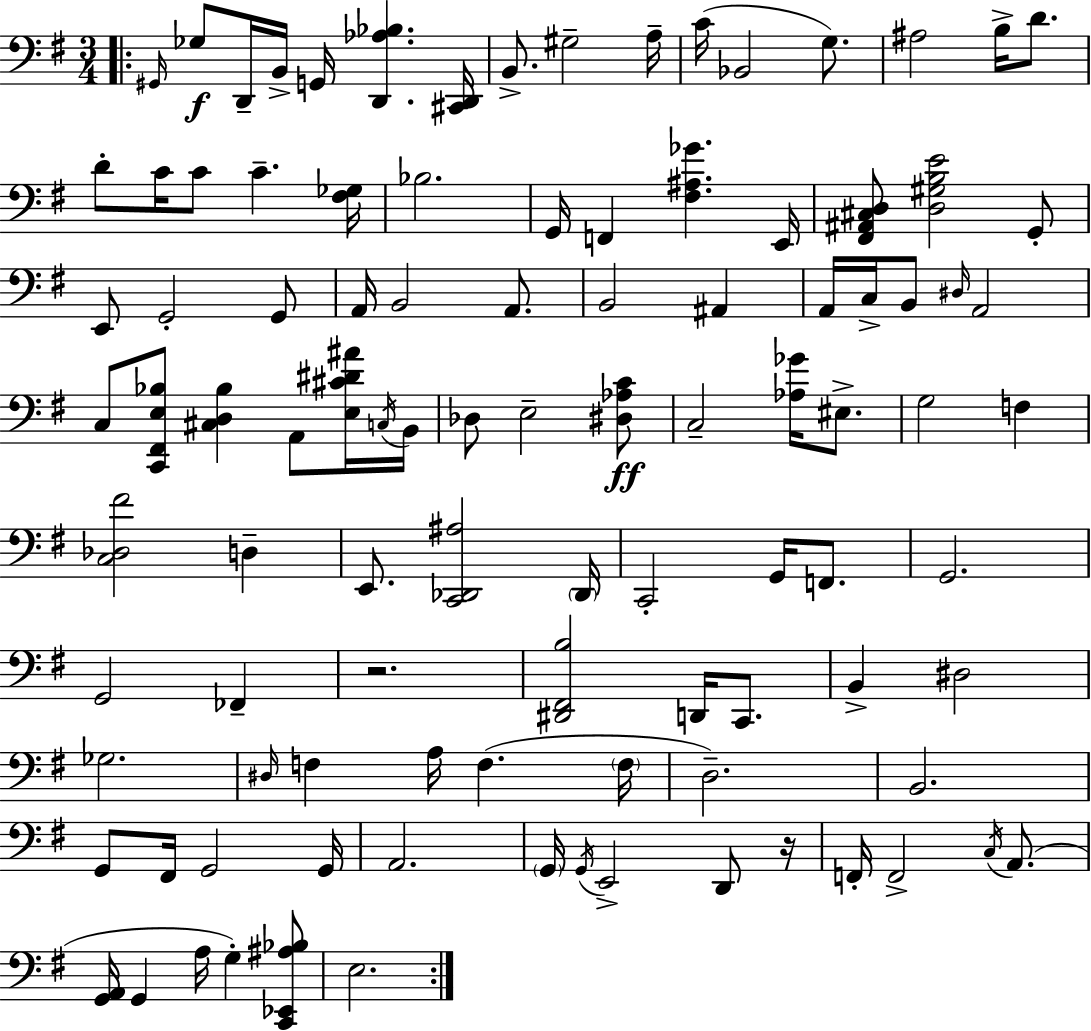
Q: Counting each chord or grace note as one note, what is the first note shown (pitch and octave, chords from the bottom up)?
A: G#2